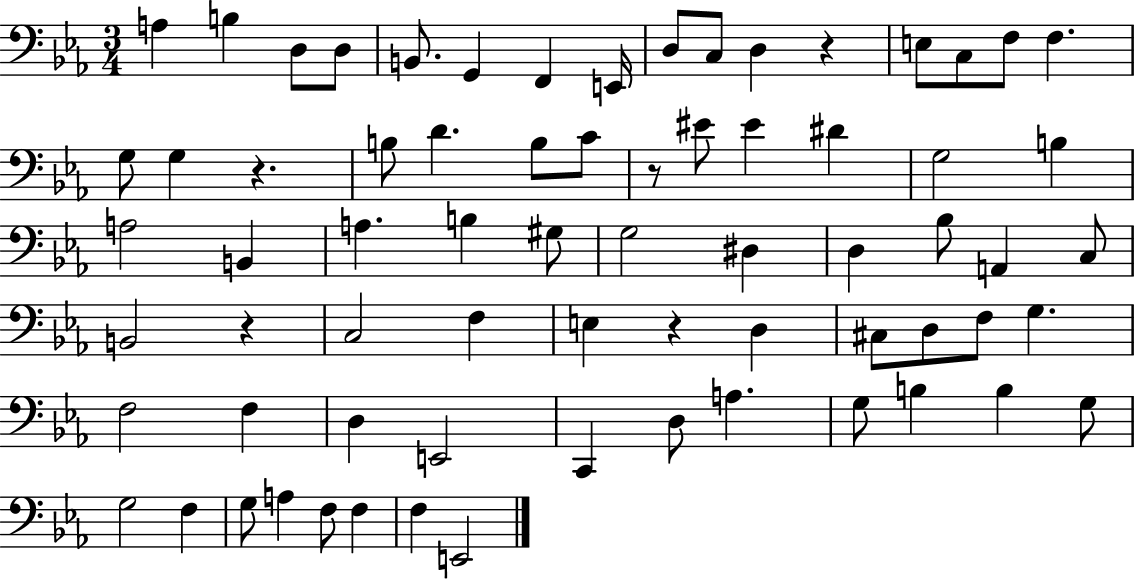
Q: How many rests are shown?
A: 5